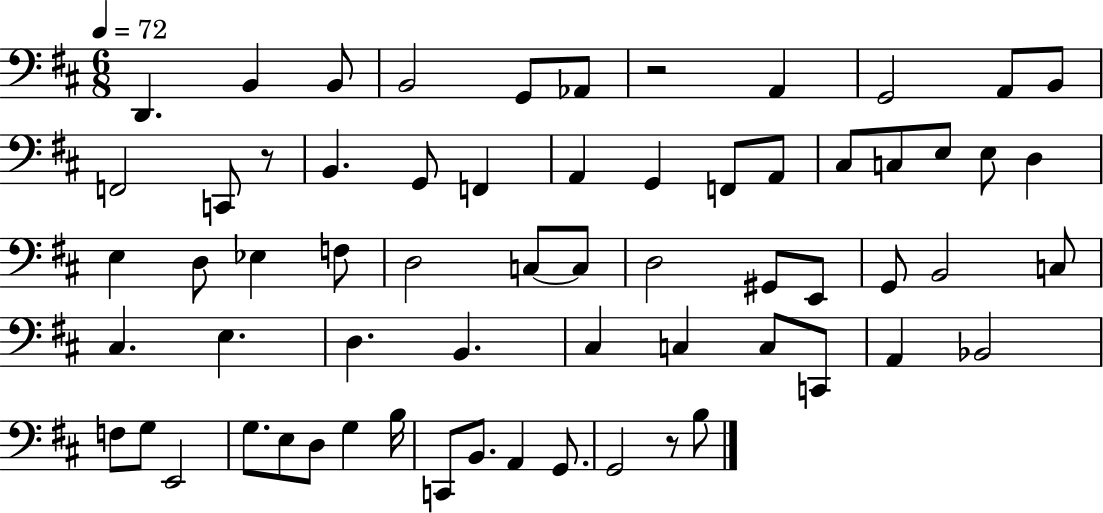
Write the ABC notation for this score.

X:1
T:
M:6/8
L:1/8
Q:1/4=72
K:D clef=bass
D,,3 B,,2 B,, | B,,4 G,, _A,, | z4 A,,2 | G,,4 A,, B,, |
=F,,4 =C,, z | B,,3 G,, =F,,2 | A,,2 G,,2 =F,, A,, | C, =C, E, E, D,2 |
E,2 D, _E,2 =F, | D,4 =C,- =C, | D,4 ^G,, E,, | G,, B,,4 =C, |
C,3 E,3 | D,3 B,,3 | C,2 =C,2 =C, =C,, | A,,2 _B,,4 |
=F, G, E,,4 | G,3/2 E, D, G,2 B,/2 | =C,, B,,3/2 A,,2 G,,3/2 | G,,4 z B, |]